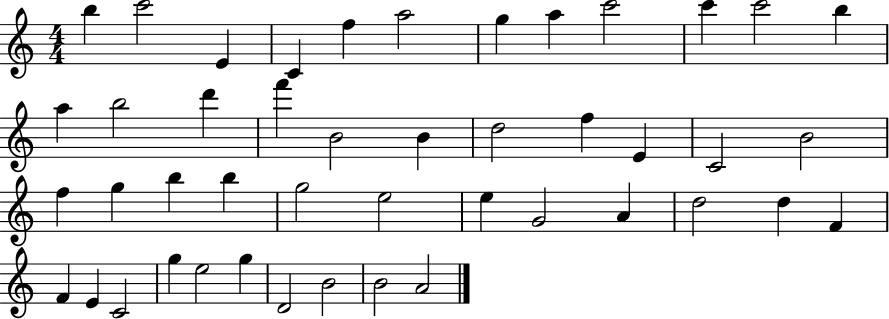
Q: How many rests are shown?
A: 0